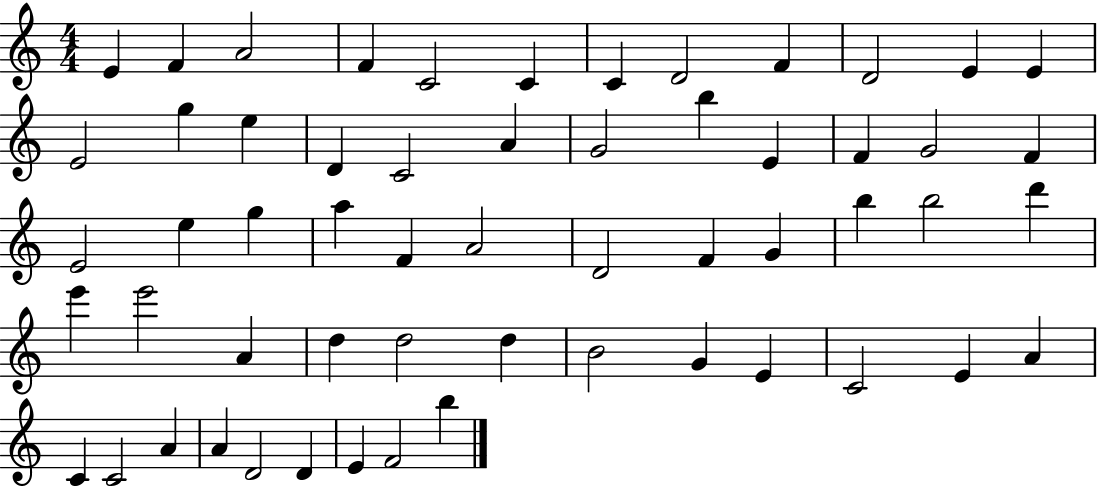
E4/q F4/q A4/h F4/q C4/h C4/q C4/q D4/h F4/q D4/h E4/q E4/q E4/h G5/q E5/q D4/q C4/h A4/q G4/h B5/q E4/q F4/q G4/h F4/q E4/h E5/q G5/q A5/q F4/q A4/h D4/h F4/q G4/q B5/q B5/h D6/q E6/q E6/h A4/q D5/q D5/h D5/q B4/h G4/q E4/q C4/h E4/q A4/q C4/q C4/h A4/q A4/q D4/h D4/q E4/q F4/h B5/q